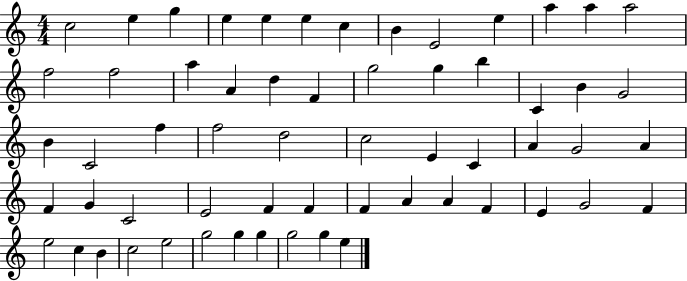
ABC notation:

X:1
T:
M:4/4
L:1/8
K:C
c4 e2 g2 | e2 e2 e2 c2 | B2 E4 e2 | a2 a2 a4 |
f4 f4 | a2 A2 d2 F2 | g4 g2 b2 | C2 B2 G4 |
B2 C4 f2 | f4 d4 | c4 E2 C2 | A2 G4 A2 |
F2 G2 C4 | E4 F2 F2 | F2 A2 A2 F2 | E2 G4 F2 |
e4 c2 B2 | c4 e4 | g4 g2 g2 | g4 g2 e2 |]